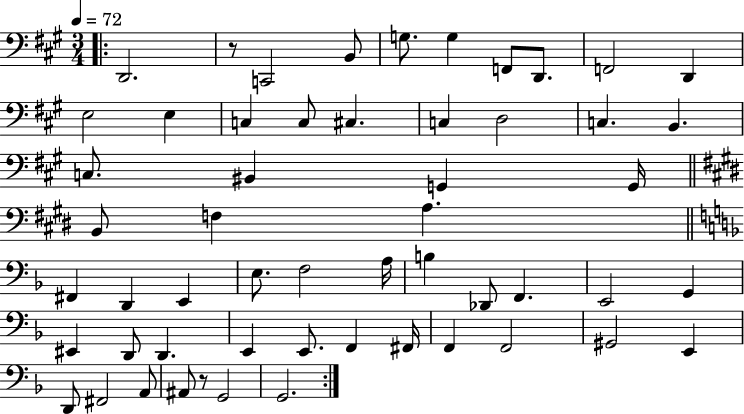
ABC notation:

X:1
T:
M:3/4
L:1/8
Q:1/4=72
K:A clef=bass
|: D,,6 | z =C,,4 B,, | =G,3/2 =G,2 =F,, D,,3/2 | =F,,4 D,,2 |
E,4 E,2 | =C,2 =C, ^C,3 | =C,2 D,4 | =C,3 B,,3 |
=C,3/2 ^B,,2 =G,,2 =G,,/2 ||
K:E clef=bass
B,, =F,2 A,3 ||
K:F clef=bass
^F,,2 D,,2 E,,2 | E,3/2 F,4 A,/2 | =B,2 _D,, F,,3 | E,,4 G,,2 |
^E,,2 D,, D,,3 | E,,2 E,,3/2 F,,2 ^F,,/2 | F,,2 F,,4 | ^G,,4 E,,2 |
D,, ^F,,4 A,, | ^A,, z G,,4 | G,,6 :|